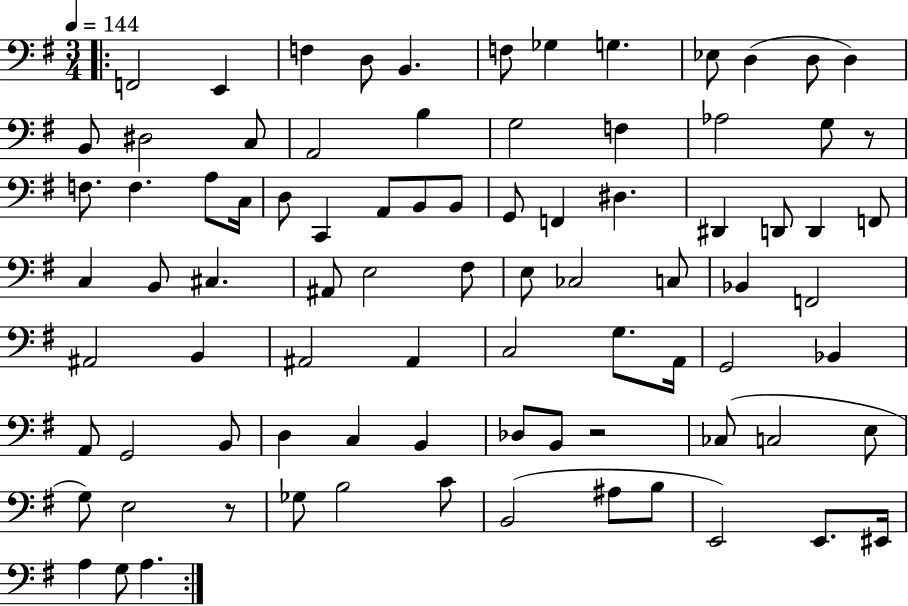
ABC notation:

X:1
T:
M:3/4
L:1/8
Q:1/4=144
K:G clef=bass
|: =F,,4 E,,2 | =F,2 D, B,,3 | =F, _G,2 =G,3 | _E, (D,2 D, D,2) |
B,, ^D,4 C, | A,,4 B,2 | G,4 =F,2 | _A,4 G, z |
=F,3/2 =F,3 A, C,/2 | D, C,,2 A,, B,, B,, | G,, =F,,2 ^D,3 | ^D,,2 =D,, =D,,2 =F,, |
C,2 B,, ^C,3 | ^A,, E,4 F, | E, _C,4 =C, | _B,,2 =F,,4 |
^A,,4 B,,2 | ^A,,4 ^A,,2 | C,4 G,3/2 A,,/2 | G,,4 _B,,2 |
A,, G,,4 B,, | D,2 C,2 B,,2 | _D, B,, z4 | (_C, =C,4 E, |
G,) E,4 z | _G, B,4 C | (B,,4 ^A, B, | E,,4) E,,3/2 ^E,,/2 |
A,2 G, A,3 :|